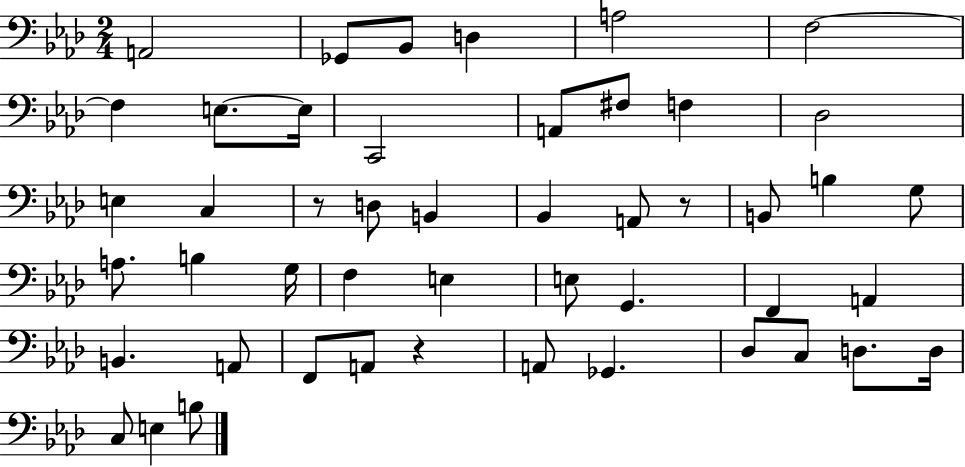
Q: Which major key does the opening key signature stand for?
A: Ab major